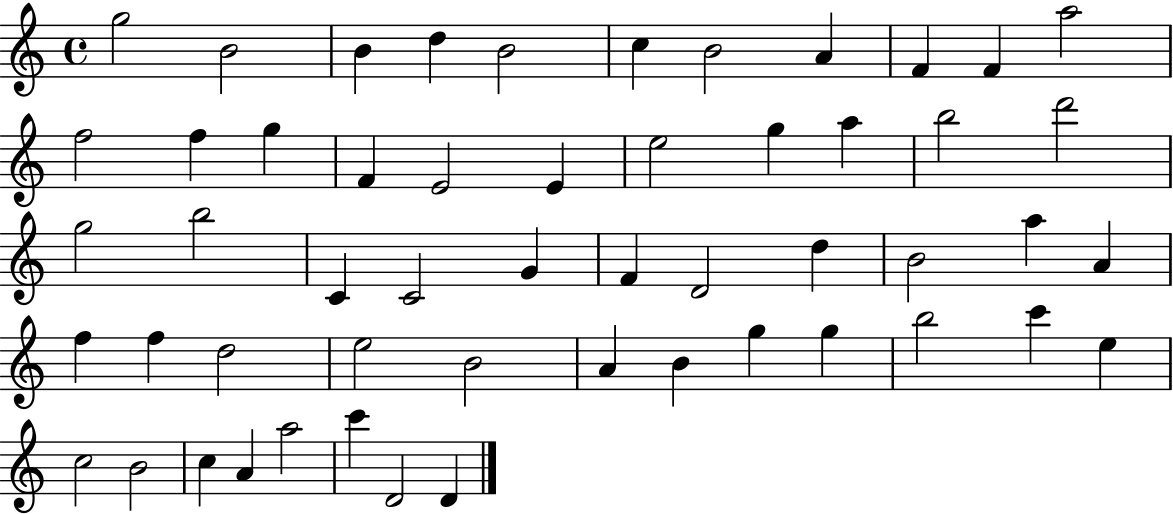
G5/h B4/h B4/q D5/q B4/h C5/q B4/h A4/q F4/q F4/q A5/h F5/h F5/q G5/q F4/q E4/h E4/q E5/h G5/q A5/q B5/h D6/h G5/h B5/h C4/q C4/h G4/q F4/q D4/h D5/q B4/h A5/q A4/q F5/q F5/q D5/h E5/h B4/h A4/q B4/q G5/q G5/q B5/h C6/q E5/q C5/h B4/h C5/q A4/q A5/h C6/q D4/h D4/q